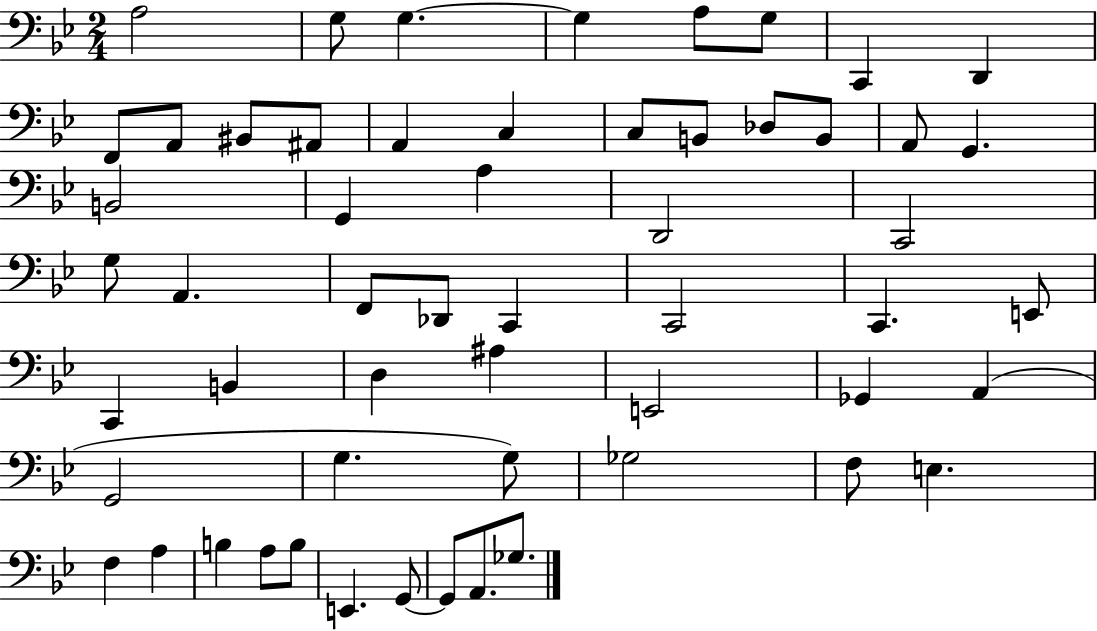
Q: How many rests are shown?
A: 0